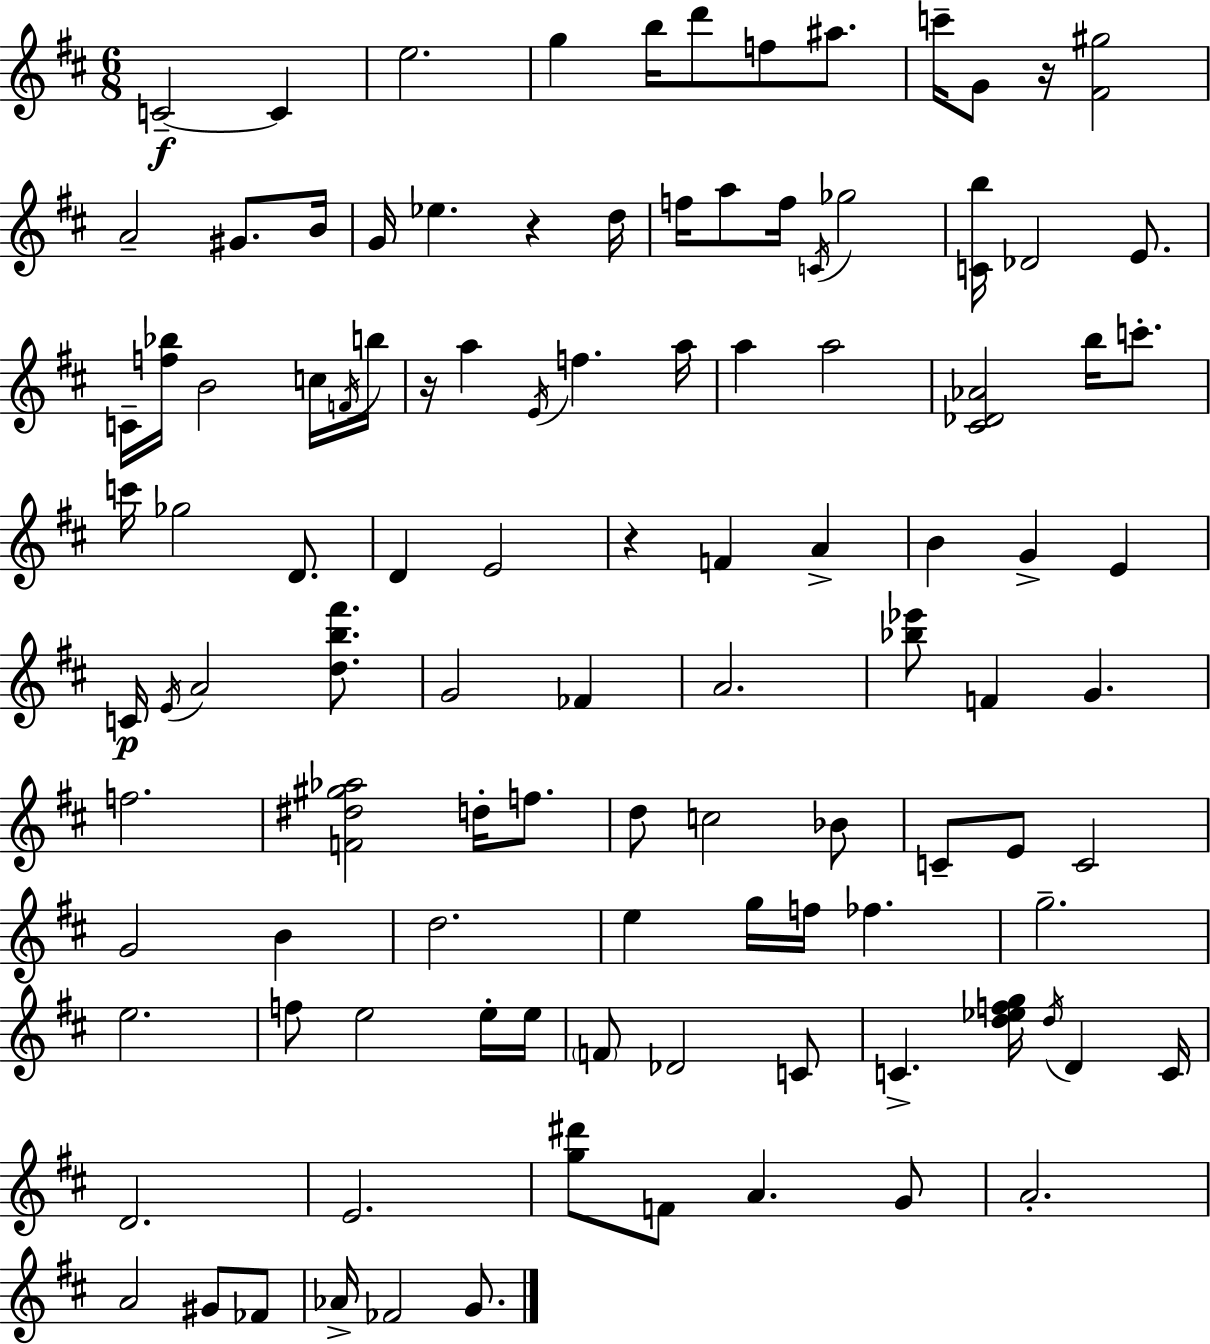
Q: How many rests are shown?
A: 4